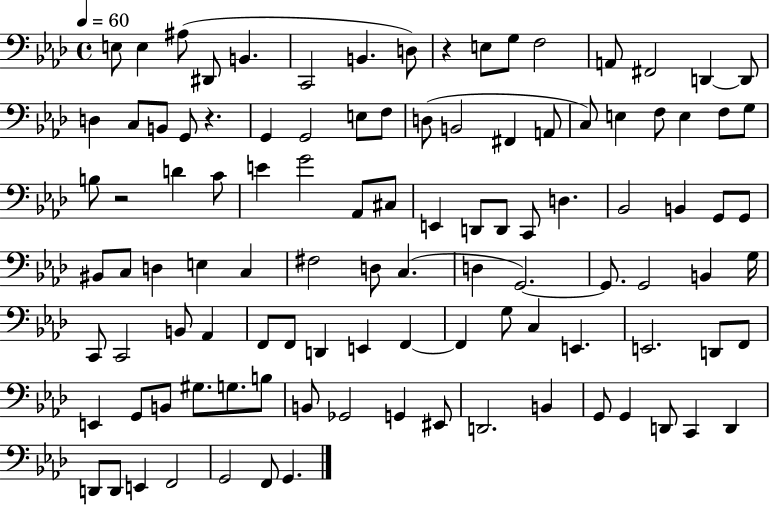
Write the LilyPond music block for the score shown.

{
  \clef bass
  \time 4/4
  \defaultTimeSignature
  \key aes \major
  \tempo 4 = 60
  e8 e4 ais8( dis,8 b,4. | c,2 b,4. d8) | r4 e8 g8 f2 | a,8 fis,2 d,4~ d,8 | \break d4 c8 b,8 g,8 r4. | g,4 g,2 e8 f8 | d8( b,2 fis,4 a,8 | c8) e4 f8 e4 f8 g8 | \break b8 r2 d'4 c'8 | e'4 g'2 aes,8 cis8 | e,4 d,8 d,8 c,8 d4. | bes,2 b,4 g,8 g,8 | \break bis,8 c8 d4 e4 c4 | fis2 d8 c4.( | d4 g,2.~) | g,8. g,2 b,4 g16 | \break c,8 c,2 b,8 aes,4 | f,8 f,8 d,4 e,4 f,4~ | f,4 g8 c4 e,4. | e,2. d,8 f,8 | \break e,4 g,8 b,8 gis8. g8. b8 | b,8 ges,2 g,4 eis,8 | d,2. b,4 | g,8 g,4 d,8 c,4 d,4 | \break d,8 d,8 e,4 f,2 | g,2 f,8 g,4. | \bar "|."
}